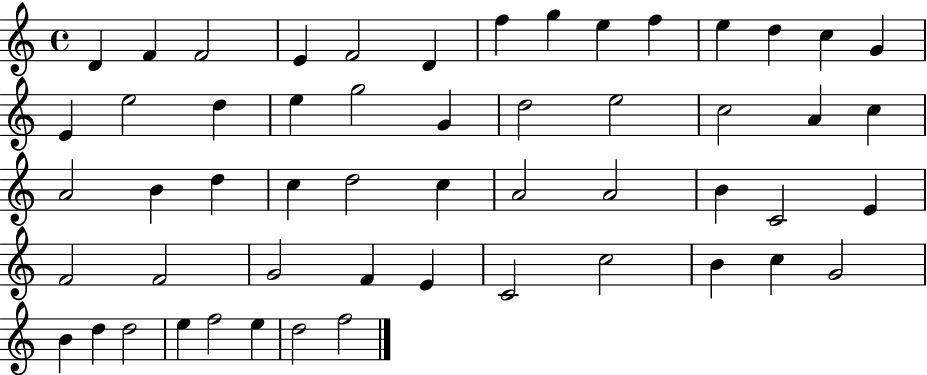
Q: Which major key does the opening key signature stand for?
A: C major